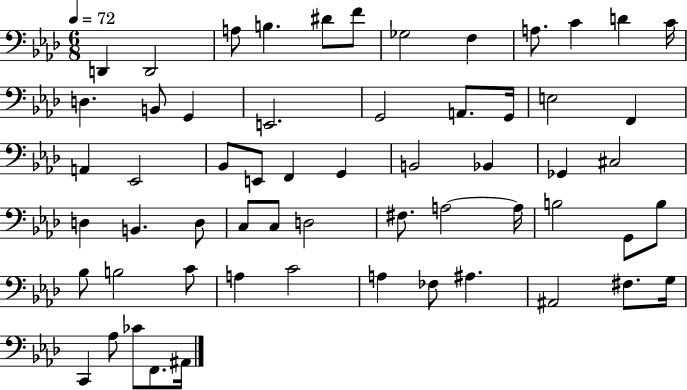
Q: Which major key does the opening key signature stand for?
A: Ab major